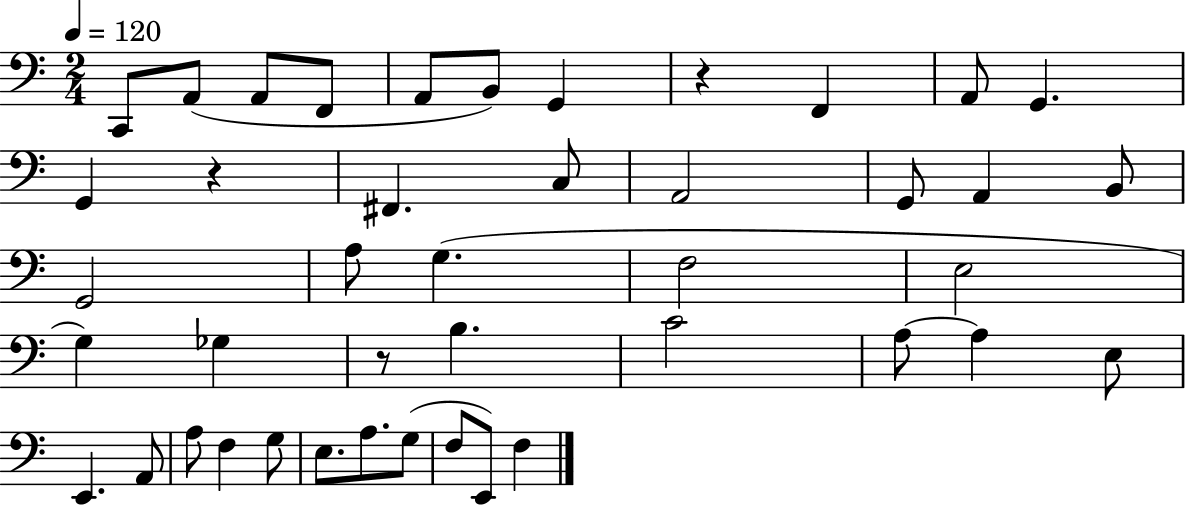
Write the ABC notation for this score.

X:1
T:
M:2/4
L:1/8
Q:1/4=120
K:C clef=bass
C,, (A,, A,, F,, | A,, B,,) G,,2 | z2 F,,2 | A,, G,,3 |
G,,2 z2 | ^F,,3 C, | A,,4 | G,, A,,2 B,, |
G,,4 | A, (G,3 | F,4 | E,4 |
G,2) _G,2 | z B,3 | C4 | A,- A,2 E, |
E,,3 A,, | A, F,2 G, | E,3/2 A,3/2 (G, | F, E,,) F,2 |]